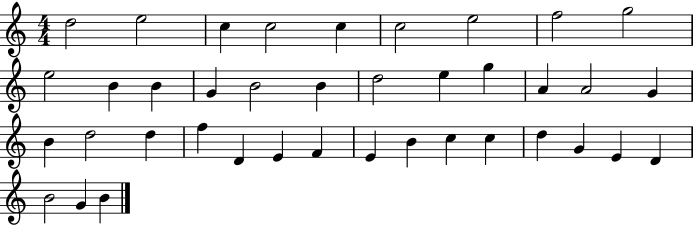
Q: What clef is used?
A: treble